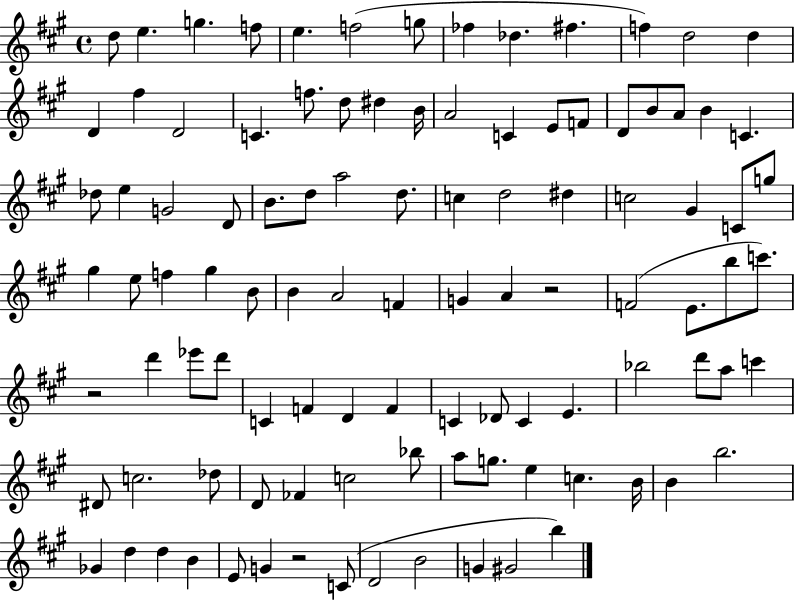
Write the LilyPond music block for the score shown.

{
  \clef treble
  \time 4/4
  \defaultTimeSignature
  \key a \major
  d''8 e''4. g''4. f''8 | e''4. f''2( g''8 | fes''4 des''4. fis''4. | f''4) d''2 d''4 | \break d'4 fis''4 d'2 | c'4. f''8. d''8 dis''4 b'16 | a'2 c'4 e'8 f'8 | d'8 b'8 a'8 b'4 c'4. | \break des''8 e''4 g'2 d'8 | b'8. d''8 a''2 d''8. | c''4 d''2 dis''4 | c''2 gis'4 c'8 g''8 | \break gis''4 e''8 f''4 gis''4 b'8 | b'4 a'2 f'4 | g'4 a'4 r2 | f'2( e'8. b''8 c'''8.) | \break r2 d'''4 ees'''8 d'''8 | c'4 f'4 d'4 f'4 | c'4 des'8 c'4 e'4. | bes''2 d'''8 a''8 c'''4 | \break dis'8 c''2. des''8 | d'8 fes'4 c''2 bes''8 | a''8 g''8. e''4 c''4. b'16 | b'4 b''2. | \break ges'4 d''4 d''4 b'4 | e'8 g'4 r2 c'8( | d'2 b'2 | g'4 gis'2 b''4) | \break \bar "|."
}